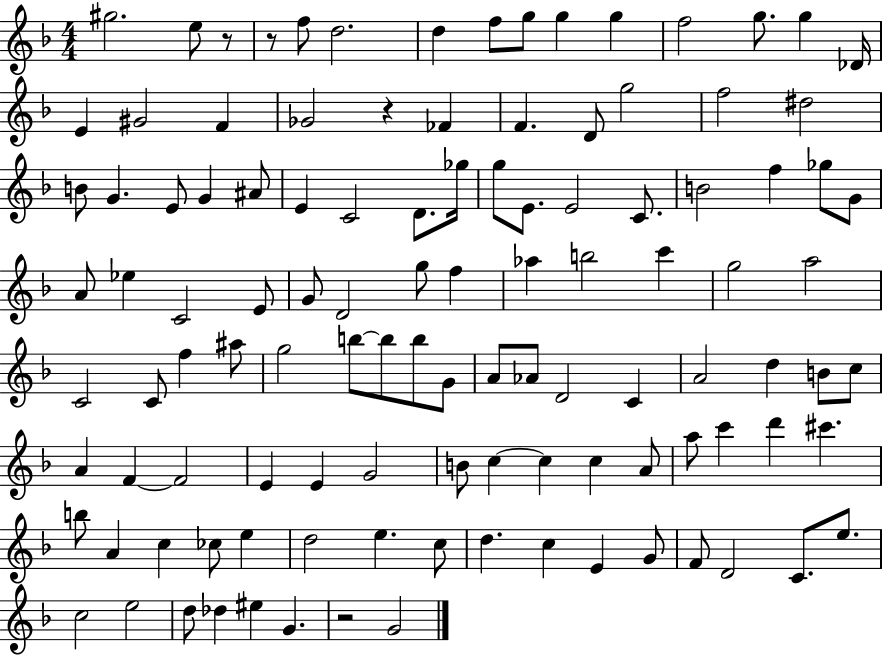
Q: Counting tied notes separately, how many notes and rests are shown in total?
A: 112